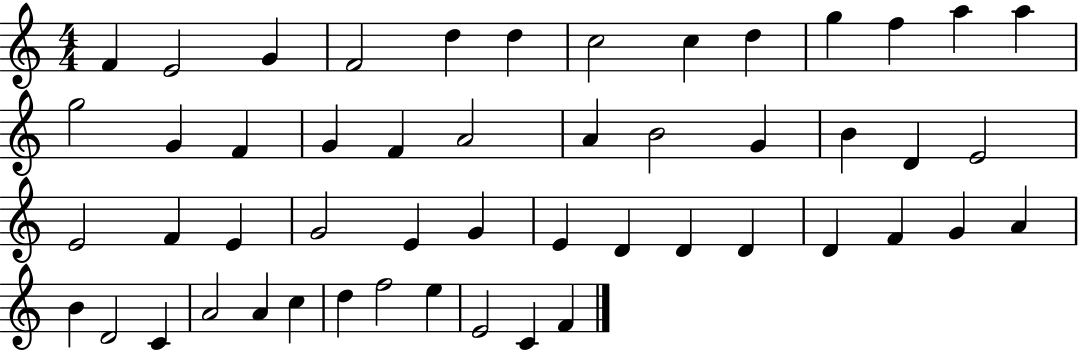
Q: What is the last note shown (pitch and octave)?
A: F4